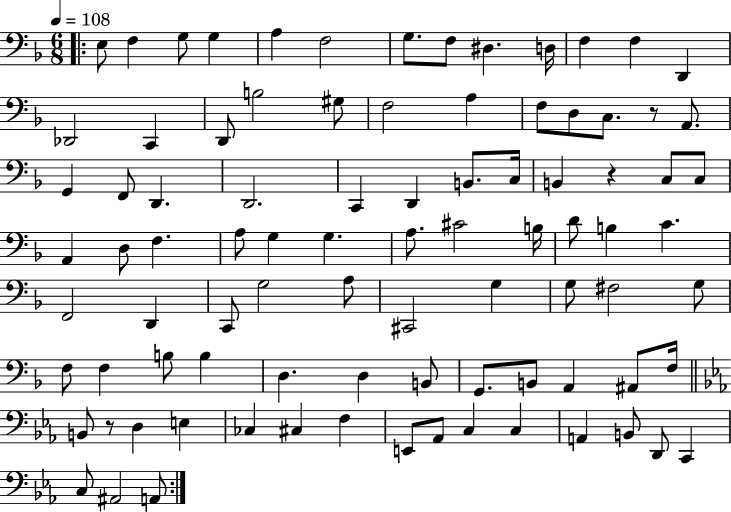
X:1
T:
M:6/8
L:1/8
Q:1/4=108
K:F clef=bass
|: E, F,2 G, G,2 | A,2 F,4 | G,3/2 F, ^D,3 =D,/2 | F,2 F,2 D,,2 |
_D,,4 C,,2 | D,, =B,4 ^G, | F,4 A,2 | F, D, C,3/2 z A,,3/2 |
G,,2 F,, D,,3 | D,,6 | C,,2 D,,2 =B,,3/2 C,/2 | =B,,2 z2 C, C, |
A,,2 D, F,3 | A, G,2 G,3 | A,3/2 ^C4 =B,/2 | D =B,2 C3 |
F,,4 D,,2 | C,, G,4 A, | ^C,,4 G,2 | G, ^F,4 G, |
F, F,2 =B, =B,2 | D,3 D,2 =B,, | G,,3/2 =B,, A,,2 ^A,, F,/2 ||
K:Cm clef=bass
=B,, z D,2 =E,2 | _C,2 ^C,2 F,2 | =E,, A,, C,2 C,2 | =A,,2 =B,, D,, C,,2 |
C, ^A,,4 =A,, :|